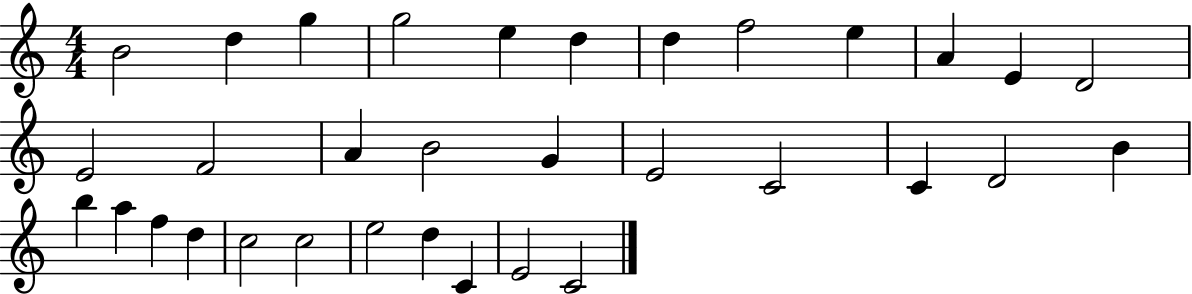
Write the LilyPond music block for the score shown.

{
  \clef treble
  \numericTimeSignature
  \time 4/4
  \key c \major
  b'2 d''4 g''4 | g''2 e''4 d''4 | d''4 f''2 e''4 | a'4 e'4 d'2 | \break e'2 f'2 | a'4 b'2 g'4 | e'2 c'2 | c'4 d'2 b'4 | \break b''4 a''4 f''4 d''4 | c''2 c''2 | e''2 d''4 c'4 | e'2 c'2 | \break \bar "|."
}